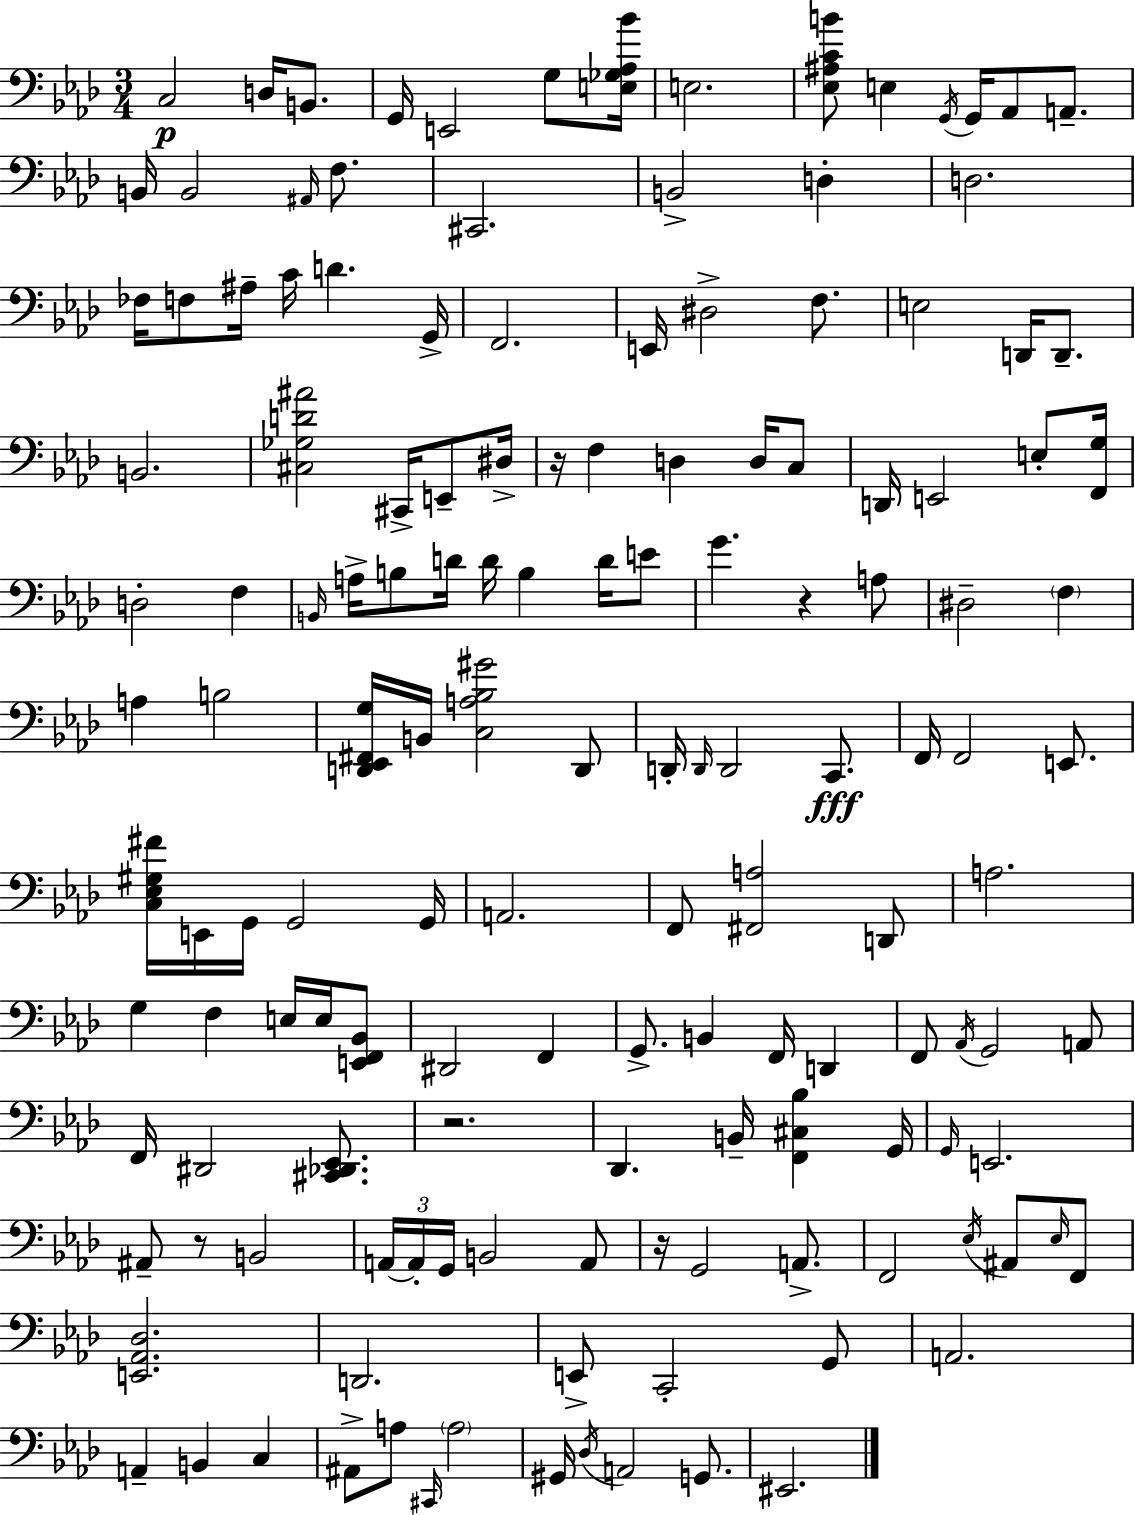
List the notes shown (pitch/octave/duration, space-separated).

C3/h D3/s B2/e. G2/s E2/h G3/e [E3,Gb3,Ab3,Bb4]/s E3/h. [Eb3,A#3,C4,B4]/e E3/q {G2/s} G2/s Ab2/e A2/e. B2/s B2/h {A#2/s} F3/e. C#2/h. B2/h D3/q D3/h. Fb3/s F3/e A#3/s C4/s D4/q. G2/s F2/h. E2/s D#3/h F3/e. E3/h D2/s D2/e. B2/h. [C#3,Gb3,D4,A#4]/h C#2/s E2/e D#3/s R/s F3/q D3/q D3/s C3/e D2/s E2/h E3/e [F2,G3]/s D3/h F3/q {B2/s} A3/s B3/e D4/s D4/s B3/q D4/s E4/e G4/q. R/q A3/e D#3/h F3/q A3/q B3/h [D2,Eb2,F#2,G3]/s B2/s [C3,A3,Bb3,G#4]/h D2/e D2/s {D2/s} D2/h C2/e. F2/s F2/h E2/e. [C3,Eb3,G#3,F#4]/s E2/s G2/s G2/h G2/s A2/h. F2/e [F#2,A3]/h D2/e A3/h. G3/q F3/q E3/s E3/s [E2,F2,Bb2]/e D#2/h F2/q G2/e. B2/q F2/s D2/q F2/e {Ab2/s} G2/h A2/e F2/s D#2/h [C#2,Db2,Eb2]/e. R/h. Db2/q. B2/s [F2,C#3,Bb3]/q G2/s {G2/s} E2/h. A#2/e R/e B2/h 3(A2/s A2/s G2/s) B2/h A2/e R/s G2/h A2/e. F2/h {Eb3/s} A#2/e {Eb3/s} F2/e [E2,Ab2,Db3]/h. D2/h. E2/e C2/h G2/e A2/h. A2/q B2/q C3/q A#2/e A3/e {C#2/s} A3/h G#2/s {Db3/s} A2/h G2/e. E#2/h.